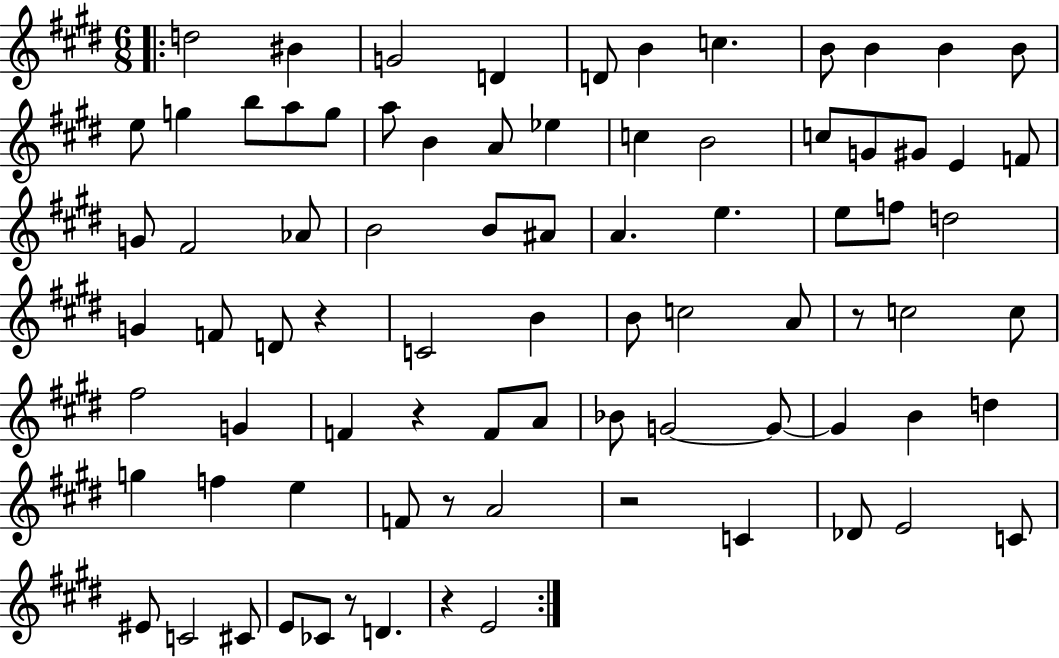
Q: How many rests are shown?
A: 7